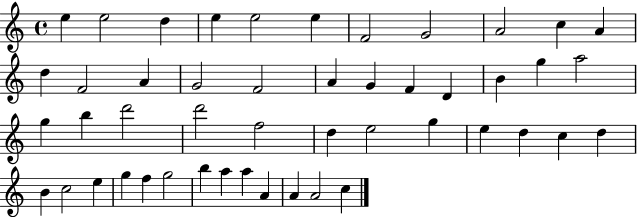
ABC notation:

X:1
T:
M:C
L:1/8
K:C
e2 e4 d2 | e2 e4 e2 | F4 G4 | A4 c2 A2 |
d2 F4 A2 | G4 F4 | A2 G2 F2 D2 | B2 g2 a4 |
g2 b2 d'4 | d'4 f4 | d2 e4 g2 | e2 d2 c2 d2 |
B2 c4 e2 | g2 f2 g4 | b2 a2 a2 A2 | A2 A4 c2 |]